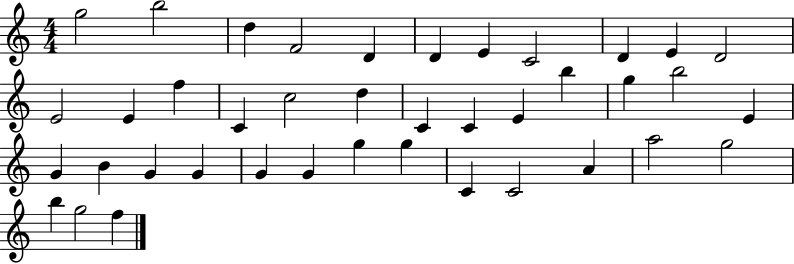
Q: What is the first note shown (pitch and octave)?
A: G5